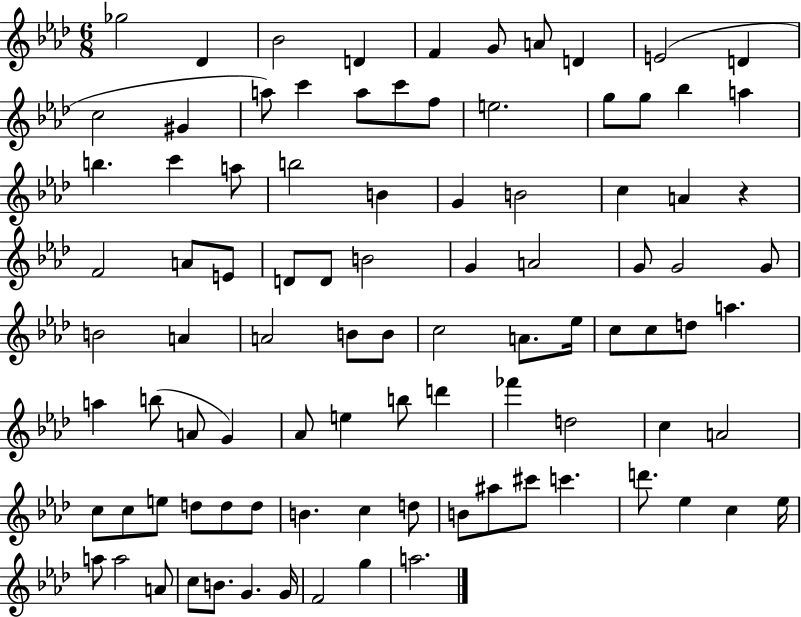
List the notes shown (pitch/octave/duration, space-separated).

Gb5/h Db4/q Bb4/h D4/q F4/q G4/e A4/e D4/q E4/h D4/q C5/h G#4/q A5/e C6/q A5/e C6/e F5/e E5/h. G5/e G5/e Bb5/q A5/q B5/q. C6/q A5/e B5/h B4/q G4/q B4/h C5/q A4/q R/q F4/h A4/e E4/e D4/e D4/e B4/h G4/q A4/h G4/e G4/h G4/e B4/h A4/q A4/h B4/e B4/e C5/h A4/e. Eb5/s C5/e C5/e D5/e A5/q. A5/q B5/e A4/e G4/q Ab4/e E5/q B5/e D6/q Fb6/q D5/h C5/q A4/h C5/e C5/e E5/e D5/e D5/e D5/e B4/q. C5/q D5/e B4/e A#5/e C#6/e C6/q. D6/e. Eb5/q C5/q Eb5/s A5/e A5/h A4/e C5/e B4/e. G4/q. G4/s F4/h G5/q A5/h.